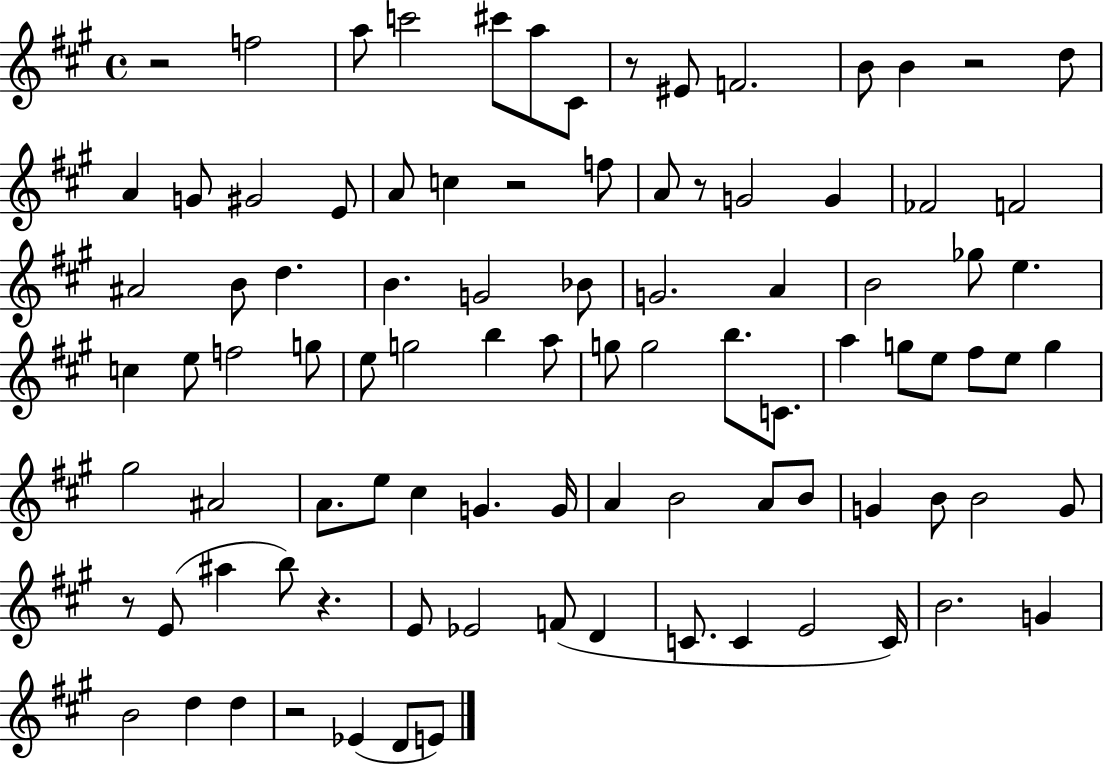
R/h F5/h A5/e C6/h C#6/e A5/e C#4/e R/e E#4/e F4/h. B4/e B4/q R/h D5/e A4/q G4/e G#4/h E4/e A4/e C5/q R/h F5/e A4/e R/e G4/h G4/q Fb4/h F4/h A#4/h B4/e D5/q. B4/q. G4/h Bb4/e G4/h. A4/q B4/h Gb5/e E5/q. C5/q E5/e F5/h G5/e E5/e G5/h B5/q A5/e G5/e G5/h B5/e. C4/e. A5/q G5/e E5/e F#5/e E5/e G5/q G#5/h A#4/h A4/e. E5/e C#5/q G4/q. G4/s A4/q B4/h A4/e B4/e G4/q B4/e B4/h G4/e R/e E4/e A#5/q B5/e R/q. E4/e Eb4/h F4/e D4/q C4/e. C4/q E4/h C4/s B4/h. G4/q B4/h D5/q D5/q R/h Eb4/q D4/e E4/e